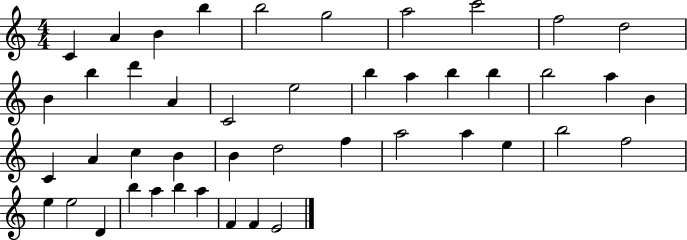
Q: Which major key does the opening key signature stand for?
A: C major